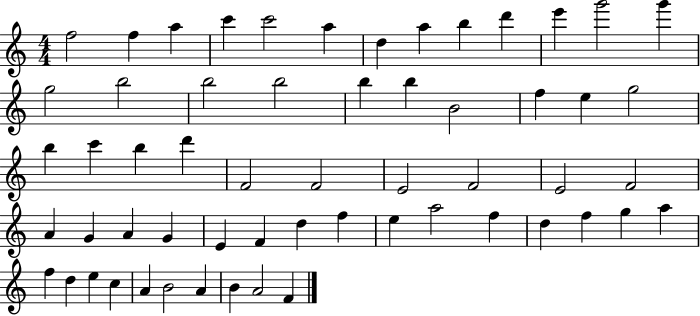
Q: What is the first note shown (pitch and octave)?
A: F5